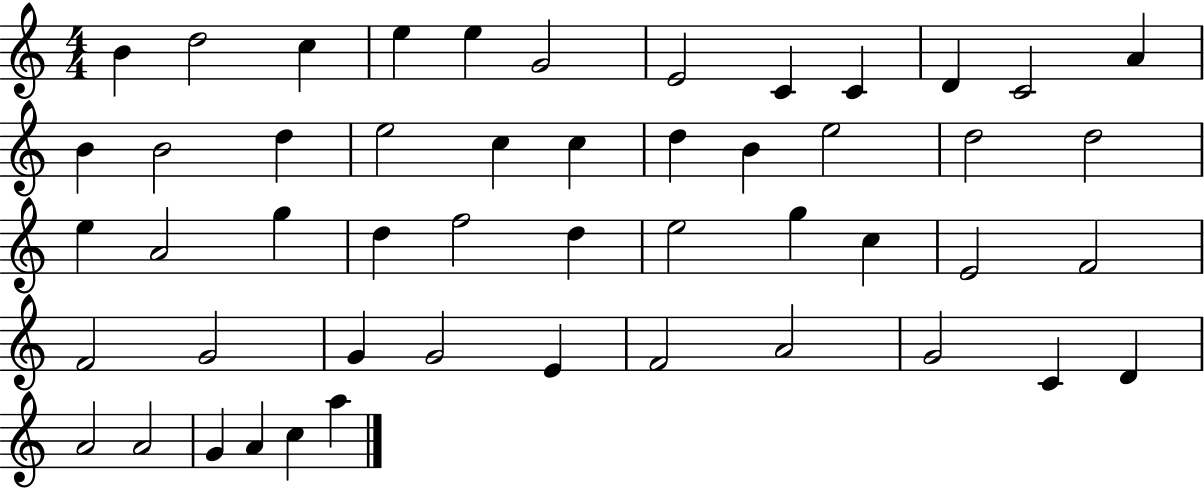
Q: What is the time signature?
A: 4/4